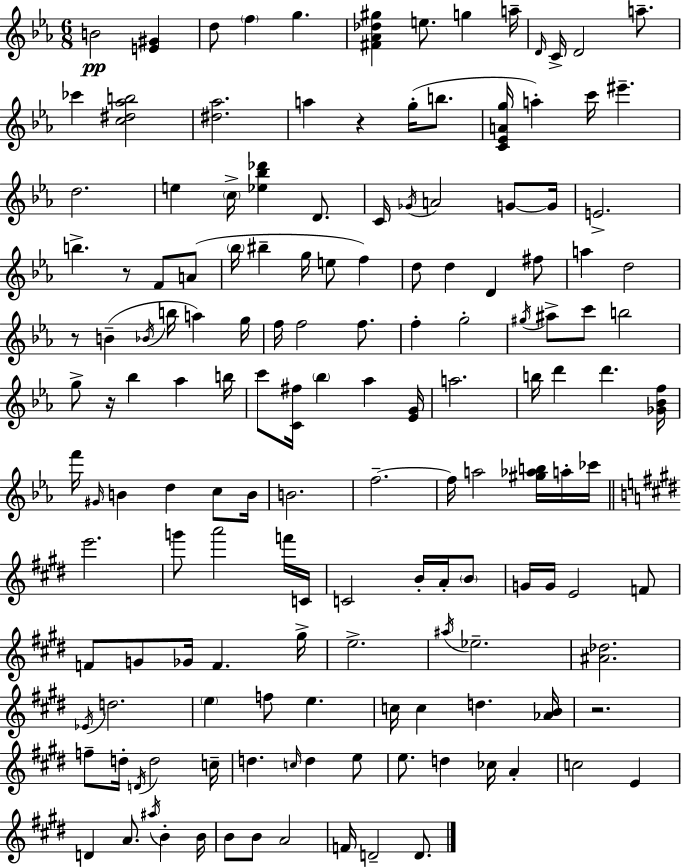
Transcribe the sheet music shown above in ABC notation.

X:1
T:
M:6/8
L:1/8
K:Cm
!pp!=B4 [=E^G]2 | d f2 g3 | [^FA_d^g]2 =e3/2 =g2 !tenuto!=a/2 | {D/2} !accent!C/2 D4 !tenuto!=a3/2 |
_c'2 [=c^da=b]4 | [^da]6 | =a2 z2 (.g/2 =b3/2 | [CE=Ag]/2 .=a2) c'/2 !tenuto!^e'3 |
d6 | =e2 !accent!c/2 [_eb_d']2 =D3/2 | C/2 {/_G/2} =A4 =G- =G/2 | !accent!=E6 |
!accent!=b3 z F (=A | b/2 !tenuto!^b2 g/2 =e f2) | d d2 D2 ^f | =a2 d4 |
z (!tenuto!=B2 {/_B/2} =b/2 =a2) g/2 | f/2 f4 f3/2 | .f2 .g4 | {/^g/2} !accent!^a c' =b4 |
!accent!g z/2 b2 a2 =b/2 | c' [C^f]/2 b2 a2 [EG]/2 | =a6 | =b/2 d'2 d'3 [_G_Bf]/2 |
f'/2 {^G/2} =B2 d2 c =B/2 | =B6 | !tenuto!f6- | f/2 =a4 [^g_a=b]/2 .=a/2 _c'/2 ||
K:E
e'6 | =g' a'4 =f'/2 =C/2 | =C4 .B/2 .A/2 B | =G/2 =G/2 E4 =F |
=F =G _G/2 =F3 !accent!^g/2 | !accent!e6 | {/^a/2} !tenuto!_e6 | [^A_d]6 |
{/_E/2} =d6 | e2 =f e3 | =c/2 =c2 =d3 [_AB]/2 | z6 |
!tenuto!=f .=d/2 {/=D/2} =d4 !tenuto!=c/2 | =d3 {=c/2} =d2 e | e3/2 =d2 _c/2 .A2 | =c4 E2 |
=D2 A3/2 {/^a/2} .B2 B/2 | B B A4 | =F/2 !tenuto!=D4 =D3/2 |]